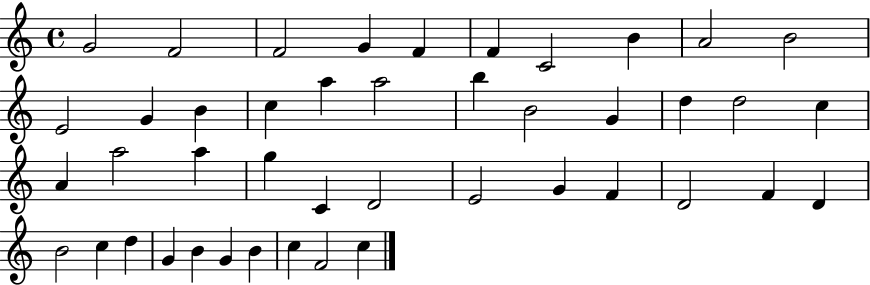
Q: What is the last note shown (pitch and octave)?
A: C5